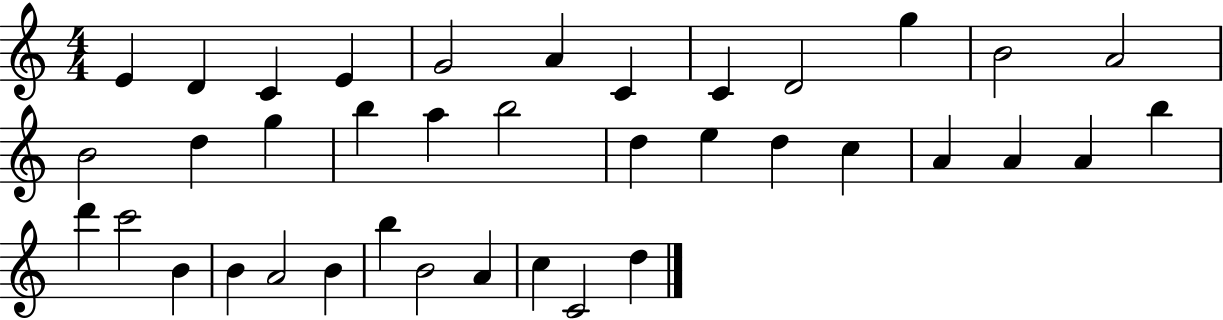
E4/q D4/q C4/q E4/q G4/h A4/q C4/q C4/q D4/h G5/q B4/h A4/h B4/h D5/q G5/q B5/q A5/q B5/h D5/q E5/q D5/q C5/q A4/q A4/q A4/q B5/q D6/q C6/h B4/q B4/q A4/h B4/q B5/q B4/h A4/q C5/q C4/h D5/q